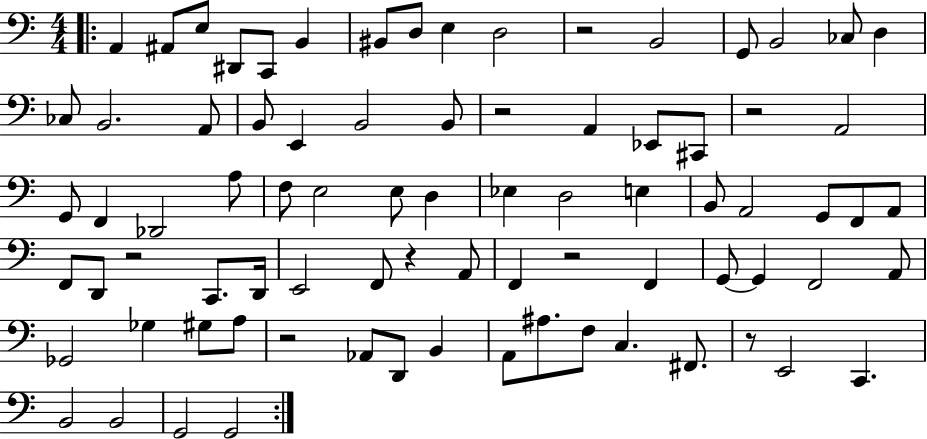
A2/q A#2/e E3/e D#2/e C2/e B2/q B#2/e D3/e E3/q D3/h R/h B2/h G2/e B2/h Cb3/e D3/q Cb3/e B2/h. A2/e B2/e E2/q B2/h B2/e R/h A2/q Eb2/e C#2/e R/h A2/h G2/e F2/q Db2/h A3/e F3/e E3/h E3/e D3/q Eb3/q D3/h E3/q B2/e A2/h G2/e F2/e A2/e F2/e D2/e R/h C2/e. D2/s E2/h F2/e R/q A2/e F2/q R/h F2/q G2/e G2/q F2/h A2/e Gb2/h Gb3/q G#3/e A3/e R/h Ab2/e D2/e B2/q A2/e A#3/e. F3/e C3/q. F#2/e. R/e E2/h C2/q. B2/h B2/h G2/h G2/h